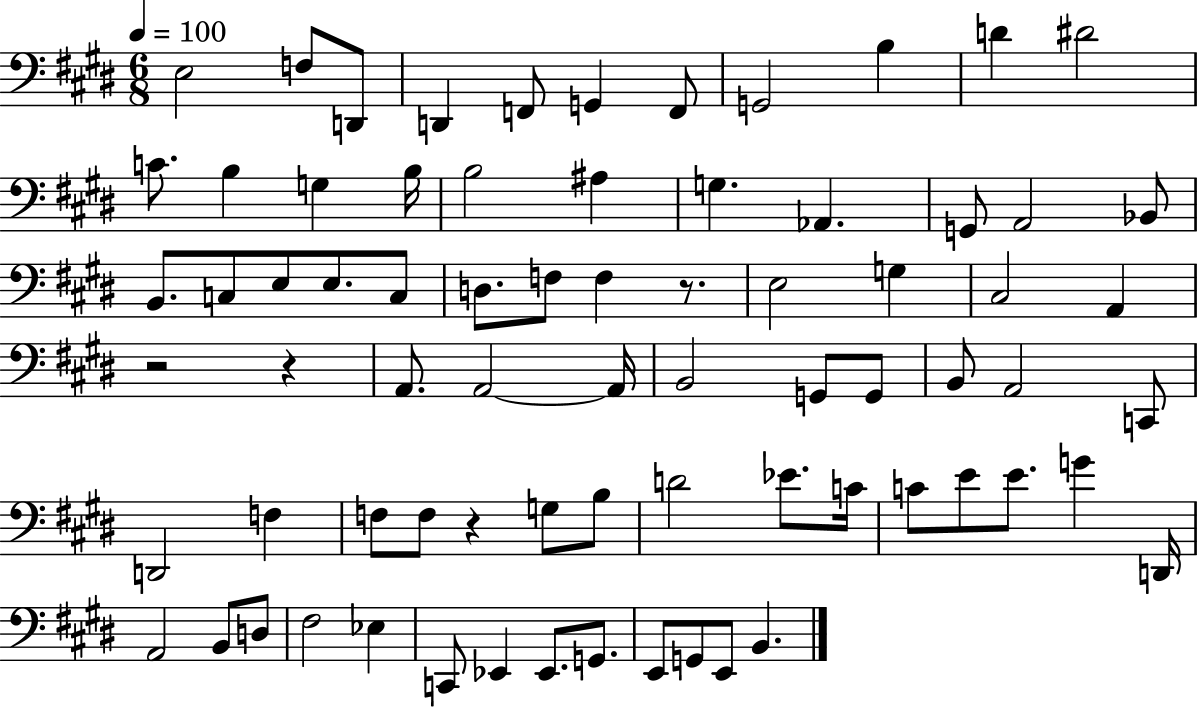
{
  \clef bass
  \numericTimeSignature
  \time 6/8
  \key e \major
  \tempo 4 = 100
  e2 f8 d,8 | d,4 f,8 g,4 f,8 | g,2 b4 | d'4 dis'2 | \break c'8. b4 g4 b16 | b2 ais4 | g4. aes,4. | g,8 a,2 bes,8 | \break b,8. c8 e8 e8. c8 | d8. f8 f4 r8. | e2 g4 | cis2 a,4 | \break r2 r4 | a,8. a,2~ a,16 | b,2 g,8 g,8 | b,8 a,2 c,8 | \break d,2 f4 | f8 f8 r4 g8 b8 | d'2 ees'8. c'16 | c'8 e'8 e'8. g'4 d,16 | \break a,2 b,8 d8 | fis2 ees4 | c,8 ees,4 ees,8. g,8. | e,8 g,8 e,8 b,4. | \break \bar "|."
}